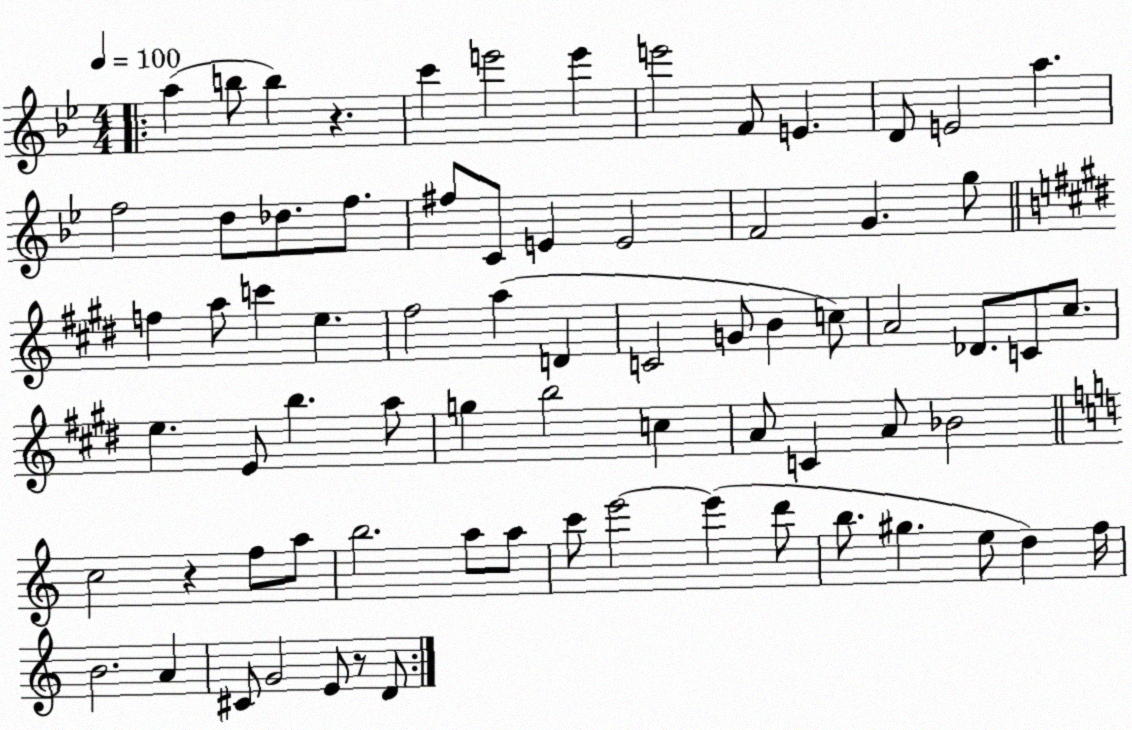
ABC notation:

X:1
T:
M:4/4
L:1/8
Q:1/4=100
K:Bb
|: (a2 =b =b2) z3 | c'2 =e'4 =e'2 | =e'4 F =E3 | D =E4 a3 |
f4 d _d3/2 f3/2 | ^f C =E2 =E4 | F4 G3 g ||
K:E
=f2 a =c'2 e3 | f4 (a2 =D2 | =C4 =G B2 =c) | A4 _D3/2 =C ^c3/2 |
e3 E b3 a | =g2 b4 =c2 | A =C2 A _B4 ||
K:C
c4 z2 f a | b6 a a | c' e'4- (e'2 d' | b3/2 ^g3 e d2) f/2 |
B6 A2 | ^C G4 E z D :|